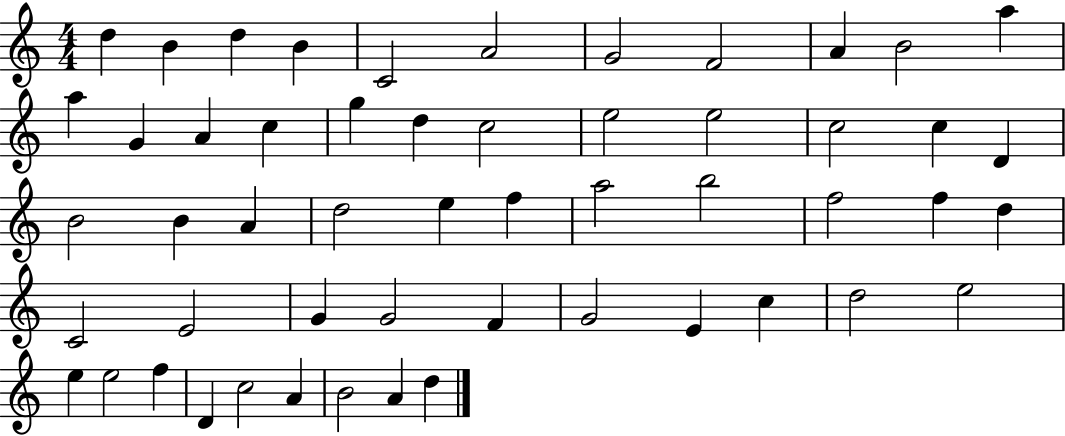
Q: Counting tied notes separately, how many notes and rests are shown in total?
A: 53